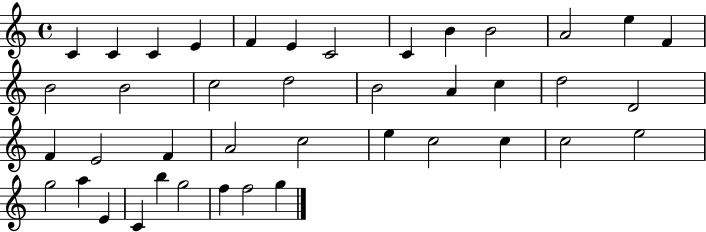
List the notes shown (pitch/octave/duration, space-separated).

C4/q C4/q C4/q E4/q F4/q E4/q C4/h C4/q B4/q B4/h A4/h E5/q F4/q B4/h B4/h C5/h D5/h B4/h A4/q C5/q D5/h D4/h F4/q E4/h F4/q A4/h C5/h E5/q C5/h C5/q C5/h E5/h G5/h A5/q E4/q C4/q B5/q G5/h F5/q F5/h G5/q